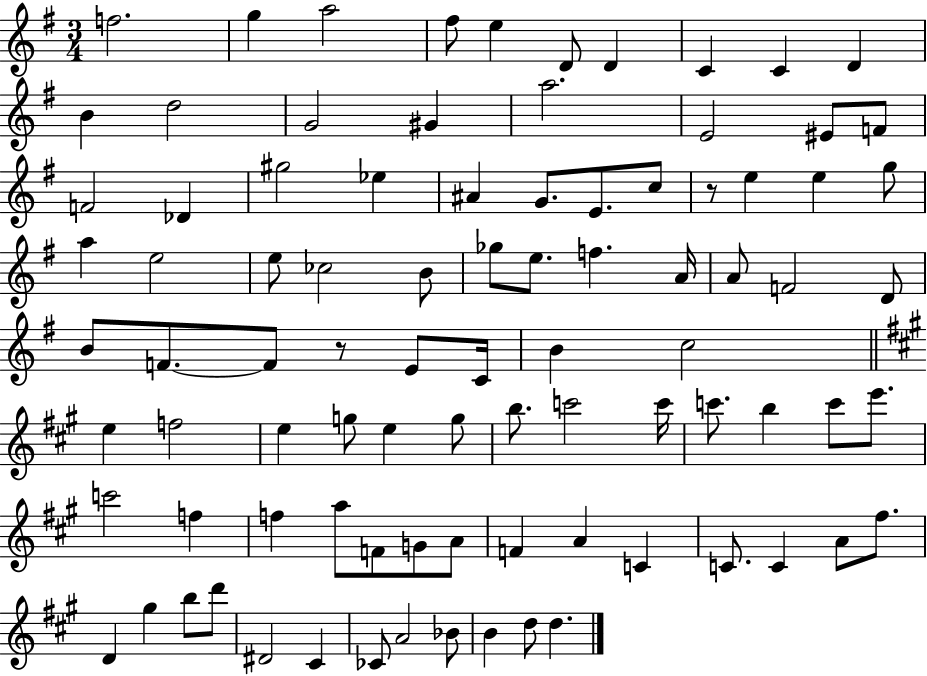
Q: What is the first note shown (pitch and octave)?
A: F5